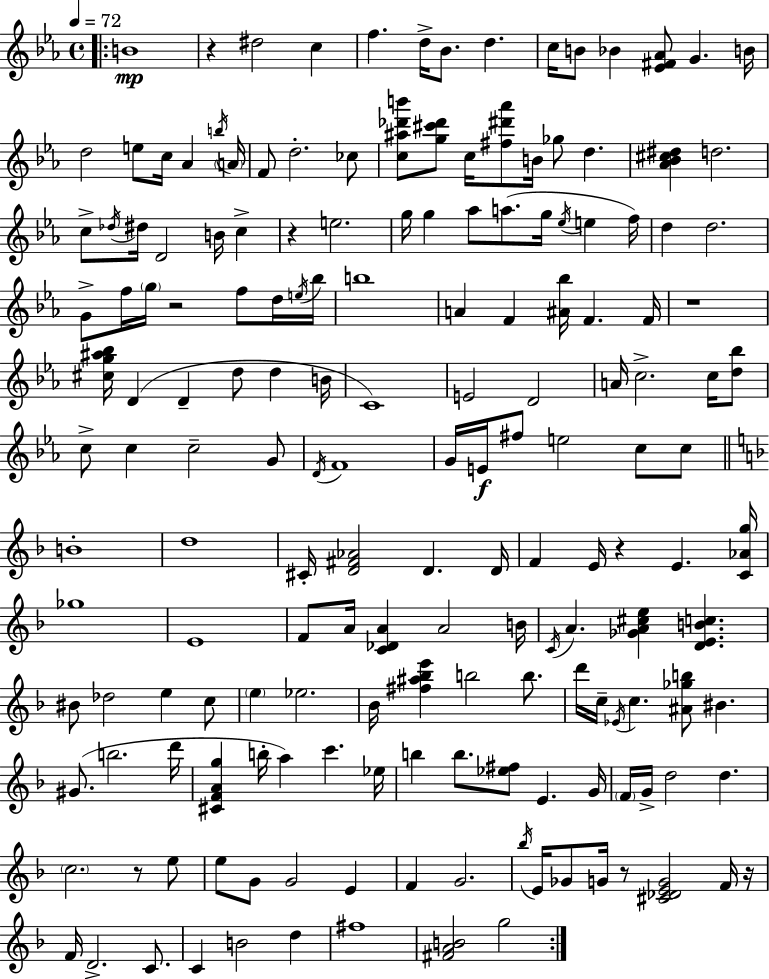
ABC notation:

X:1
T:
M:C
L:1/8
Q:1/4=72
K:Cm
|: !mp!=B8 | z2 ^d4 c2 | f3 !accent!d/2 B3/2 d3 | c/2 =B _B2 [E^FA] G3 =B/2 |
d4 =e c/2 A2 {/=b/2} =A/2 | F .d6 _c | [c^a_d'=b'] [g^c'_d'] =c/2 [^f^d'_a'] =B/2 _g =d3 | [AB^c^d]2 =d6 |
!accent!c {/_d/2} ^d/2 =D4 =B/2 !accent!c2 | z2 =e6 | g/2 g2 a (=a3/2 g/2 {/e/2} =e2 f/2) | d2 d6 |
!accent!G f/2 g/2 z4 f d/2 {/=e/2} b/2 | =b8 | =A2 F2 [^Ab]/2 F3 F/2 | z8 |
[^cg^ab]/2 (D2 !tenuto!D2 d d2 =B/2 | C8) | =E4 D4 | =A/2 !accent!c6 c/2 [db] |
!accent!c c2 !tenuto!c4 G | {/D/2} F8 | G/2 !f!=E/2 ^f =e4 c c ||
K:Dm
.=B8 | d8 | .^C/2 [D^F_A]4 D3 D/2 | F2 E/2 z2 E3 [C_Ag]/2 |
_g8 | E8 | F A/2 [C_DA]2 A4 =B/2 | {/C/2} A3 [_GA^ce]2 [DE=B=c]3 |
^B _d4 e2 c | e2 _e6 | B/2 [^f^abe']2 =b4 =b3/2 | d'/2 !tenuto!c/2 {/_E/2} c3 [^A_g=b] ^B3 |
(^G3/2 =b6 d'/2 | [^CFAg]2 .=b/2 a2) =c'3 _e/2 | =b2 =b3/2 [_e^f] =E3 G/2 | F/2 !accent!G/2 d4 d3 |
c6 z e | e G G4 E2 | F2 G6 | {/b/2} E/2 _G =G/2 z [^C_DE=G]4 F/2 z/2 |
F/2 !accent!D6 C3/2 | C2 =B4 d2 | ^f8 | [^FA=B]4 g4 :|